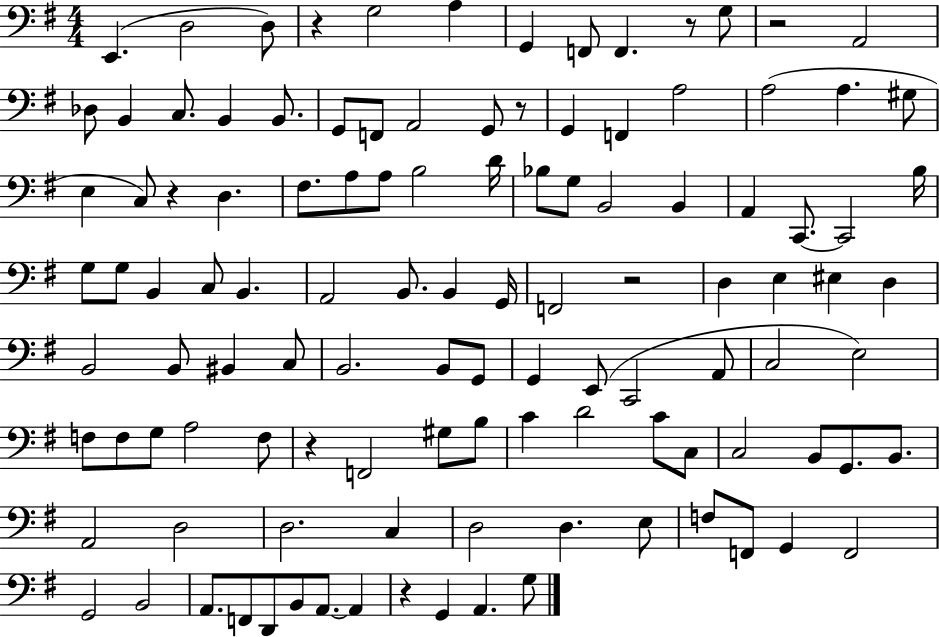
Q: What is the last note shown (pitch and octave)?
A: G3